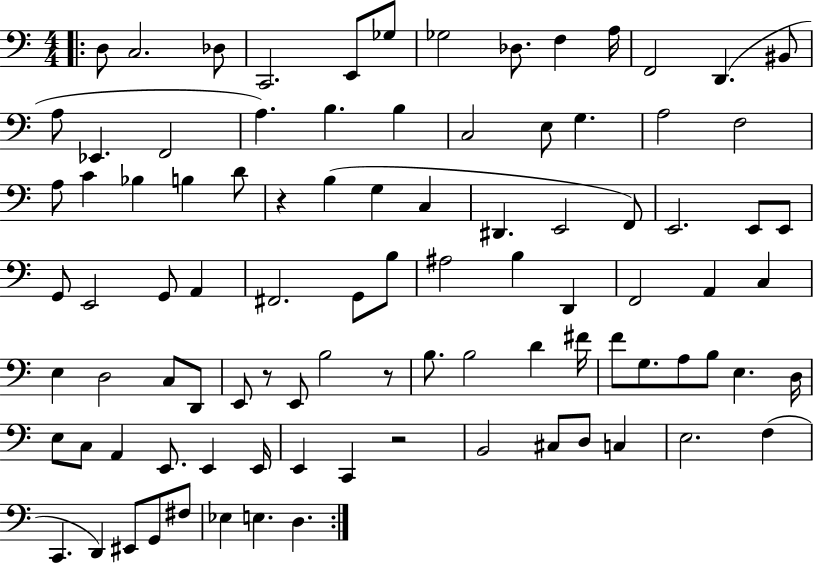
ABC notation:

X:1
T:
M:4/4
L:1/8
K:C clef=bass
|: D, C,6 _D, | C,,6 E,, _G, | _G,4 _D,3/2 F,2 A,/2 | F,,4 (D,,3 ^B,, |
A, _E,,3 F,,4 | A,3) B,3 B,2 | C,4 E, G,3 | A,4 F,4 |
A, C2 _B,2 =B,2 D | z2 (B,2 G,2 C,2 | ^D,,3 E,,4 F,,) | E,,6 E,, E,, |
G,, E,,4 G,, A,,2 | ^F,,6 G,, B, | ^A,4 B,2 D,,2 | F,,4 A,,2 C,2 |
E,2 D,4 C, D,, | E,, z E,, B,4 z | B,3/2 B,4 D2 ^F/2 | F G,3/2 A, B, E,3 D,/2 |
E, C, A,,2 E,,3/2 E,,2 E,,/2 | E,,2 C,,2 z4 | B,,4 ^C, D, =C,2 | E,6 (F,2 |
C,,3 D,,2) ^E,, G,, ^F, | _E,2 =E,3 D,3 :|